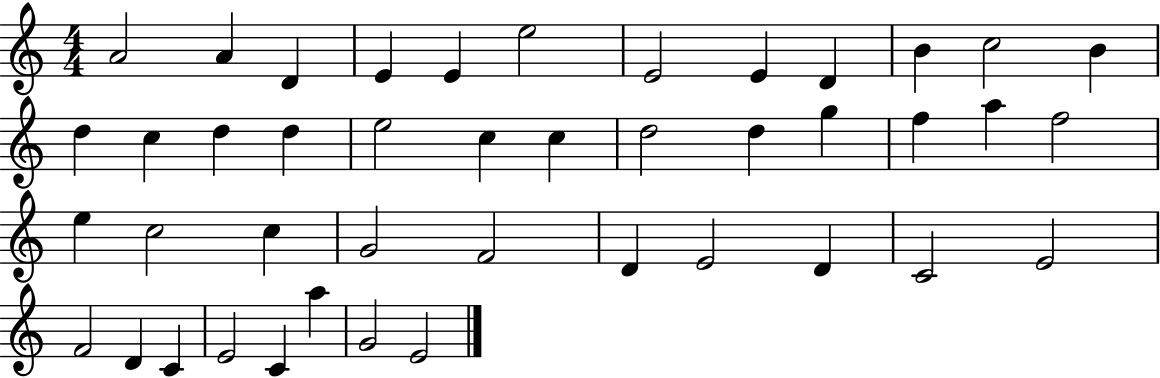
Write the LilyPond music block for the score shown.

{
  \clef treble
  \numericTimeSignature
  \time 4/4
  \key c \major
  a'2 a'4 d'4 | e'4 e'4 e''2 | e'2 e'4 d'4 | b'4 c''2 b'4 | \break d''4 c''4 d''4 d''4 | e''2 c''4 c''4 | d''2 d''4 g''4 | f''4 a''4 f''2 | \break e''4 c''2 c''4 | g'2 f'2 | d'4 e'2 d'4 | c'2 e'2 | \break f'2 d'4 c'4 | e'2 c'4 a''4 | g'2 e'2 | \bar "|."
}